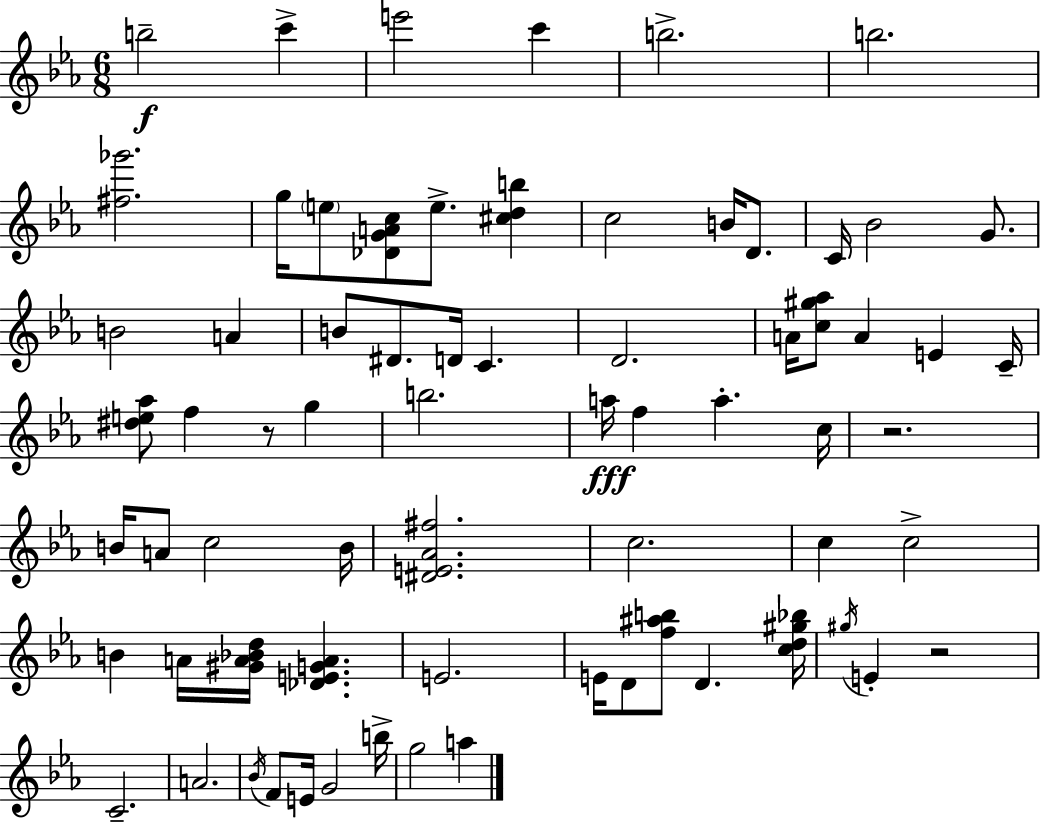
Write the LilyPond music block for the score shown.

{
  \clef treble
  \numericTimeSignature
  \time 6/8
  \key c \minor
  b''2--\f c'''4-> | e'''2 c'''4 | b''2.-> | b''2. | \break <fis'' ges'''>2. | g''16 \parenthesize e''8 <des' g' a' c''>8 e''8.-> <cis'' d'' b''>4 | c''2 b'16 d'8. | c'16 bes'2 g'8. | \break b'2 a'4 | b'8 dis'8. d'16 c'4. | d'2. | a'16 <c'' gis'' aes''>8 a'4 e'4 c'16-- | \break <dis'' e'' aes''>8 f''4 r8 g''4 | b''2. | a''16\fff f''4 a''4.-. c''16 | r2. | \break b'16 a'8 c''2 b'16 | <dis' e' aes' fis''>2. | c''2. | c''4 c''2-> | \break b'4 a'16 <gis' a' bes' d''>16 <des' e' g' a'>4. | e'2. | e'16 d'8 <f'' ais'' b''>8 d'4. <c'' d'' gis'' bes''>16 | \acciaccatura { gis''16 } e'4-. r2 | \break c'2.-- | a'2. | \acciaccatura { bes'16 } f'8 e'16 g'2 b''16-> | g''2 a''4 | \break \bar "|."
}